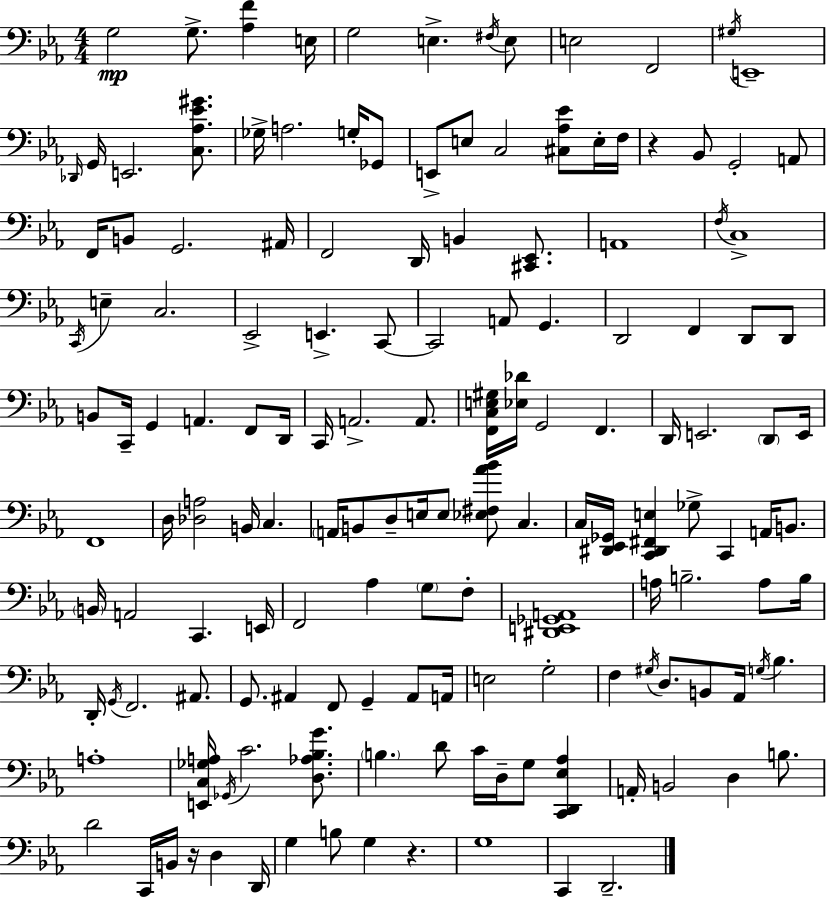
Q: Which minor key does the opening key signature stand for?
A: C minor